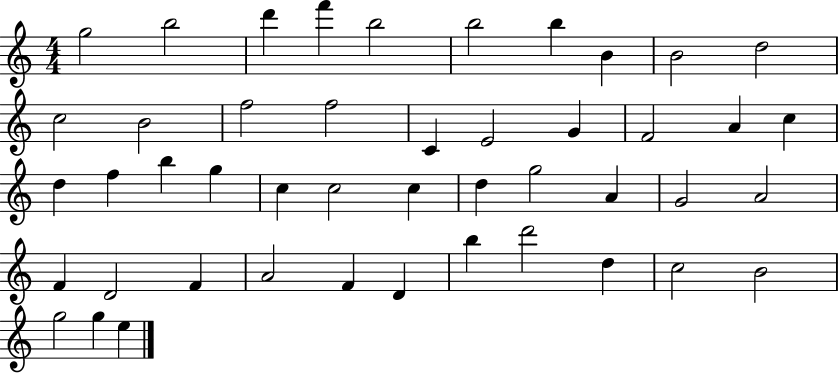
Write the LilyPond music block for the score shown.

{
  \clef treble
  \numericTimeSignature
  \time 4/4
  \key c \major
  g''2 b''2 | d'''4 f'''4 b''2 | b''2 b''4 b'4 | b'2 d''2 | \break c''2 b'2 | f''2 f''2 | c'4 e'2 g'4 | f'2 a'4 c''4 | \break d''4 f''4 b''4 g''4 | c''4 c''2 c''4 | d''4 g''2 a'4 | g'2 a'2 | \break f'4 d'2 f'4 | a'2 f'4 d'4 | b''4 d'''2 d''4 | c''2 b'2 | \break g''2 g''4 e''4 | \bar "|."
}